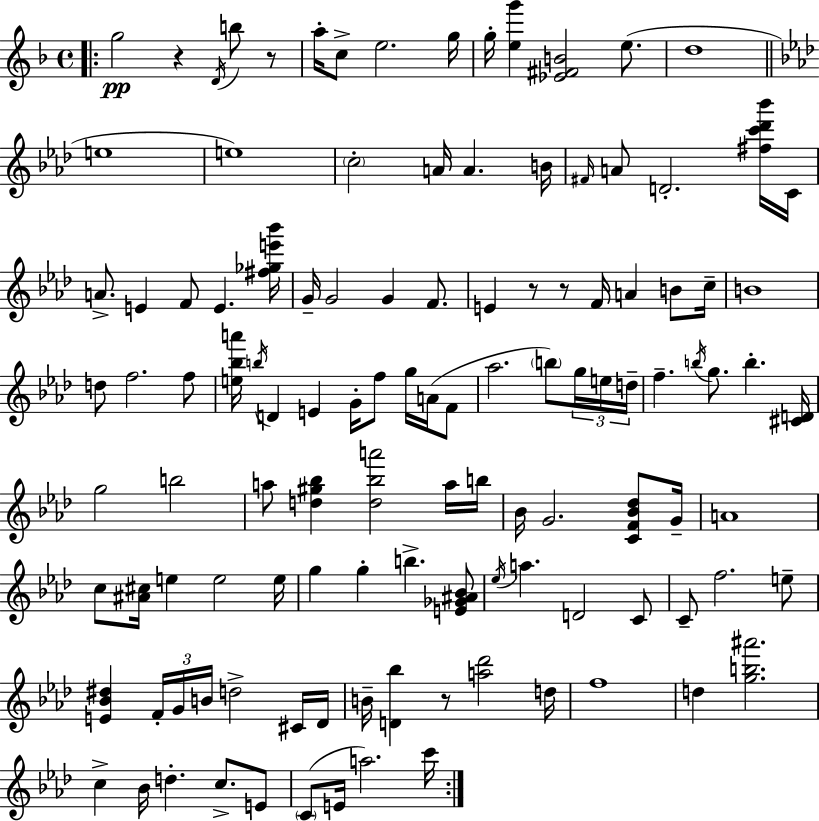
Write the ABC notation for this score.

X:1
T:
M:C
L:1/8
K:Dm
|: !pp!g4 z2 {/D/2} =b z | .a/2 !accent!c e6 g/2 | .g/2 [eg']2 [_E^F=B]4 (=e3/2 | d8 ||
K:Ab
=e8 | =e8) | .c4 =A/2 =A3 =B/2 | {^F/2} =A .=D6 [^fc'_d'b']/2 C/2 |
!accent!=A3/2 =E2 F =E3 [^f_g=e'b']/2 | !tenuto!G/2 G4 G2 F3/2 | =E2 z z F/2 =A2 =B !tenuto!c/2 | =B8 |
=d f6 f | [=eb=a']/2 {/=b/2} =D2 =E2 .G/2 f g/2 (=A/2 F | a6 =b) (3g/2 =e/2 !tenuto!=d/2 | !tenuto!f3 {/=b/2} g3/2 .=b3 [^C=D]/2 |
g4 =b4 | =a [=d^gb]2 [=db=a']4 =a/2 =b/2 | B/2 G6 [CFBd] !tenuto!G/2 | =A8 |
c [^A^c]/2 =e2 =e4 =e/2 | g2 .g2 !accent!=b3 [=E_G^A_B] | {/e/2} =a3 =D4 C | !tenuto!C f6 !tenuto!=e |
[=EB^d]2 (3.F/2 G/2 =B/2 !accent!=d4 ^C/2 _D/2 | !tenuto!=B/2 [=D_b]2 z [=a_d']4 =d/2 | f8 | =d2 [g=b^a']6 |
!accent!c2 B/2 .=d3 !accent!c3/2 =E | (C =E/2 =a6) c'/2 :|